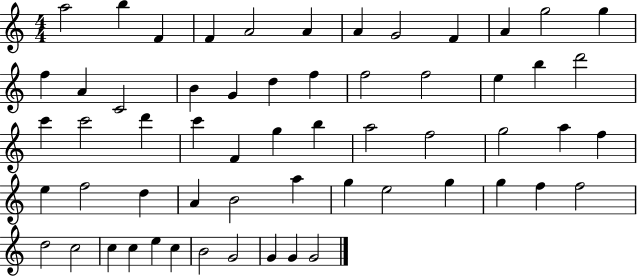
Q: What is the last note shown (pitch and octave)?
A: G4